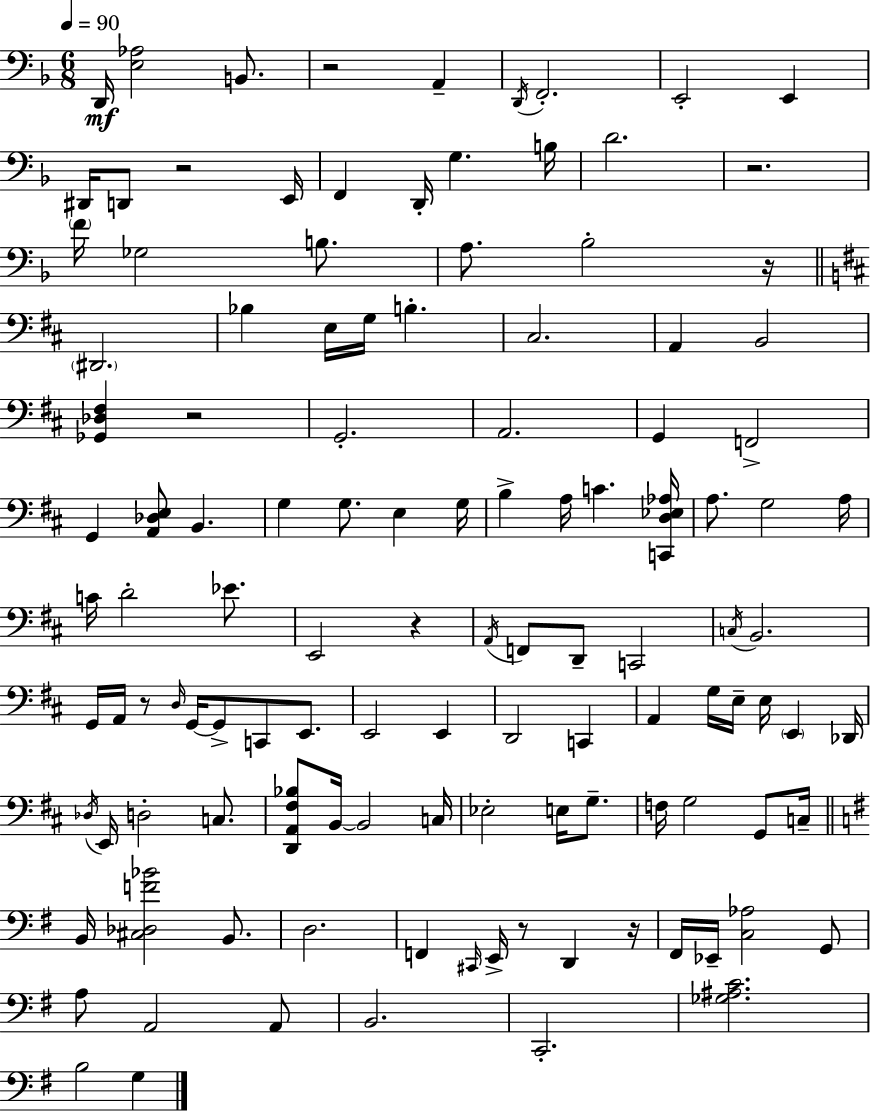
X:1
T:
M:6/8
L:1/8
Q:1/4=90
K:Dm clef=bass
!mf!D,,/2 [E,_A,]4 =B,,3/2 | z4 !tenuto!A,,2 | {/D,,/2} .F,,6 | .E,,4 E,,2 |
^D,,/2 =D,, z4 E,,/2 | F,,2 .D,,/2 G,3 =B,/2 | D6 | z6 |
F/2 _G,4 =B,3/2 | A,3/2 .B,4 z/2 ||
K:D clef=bass
^D,,6 | _B,2 E,/2 G,/2 .=B,3 | C,6 | A,,2 B,,4 |
[_G,,_D,F,]2 z4 | .G,,6 | A,,6 | G,,2 !accent!=F,,4 |
G,,2 [A,,_D,E,] B,,3 | G,2 G,3/2 E,2 G,/2 | !accent!B,2 A,/2 =C3 [=C,,D,_E,_A,]/2 | A,3/2 G,4 A,/2 |
=C/2 .D4 _E3/2 | E,,4 z2 | {/A,,/2} =F,, !tenuto!D,, =C,,4 | {/=C,/2} B,,6 |
G,,/2 A,,/2 z {D,/2} G,,/2- !accent!G,, =C,, E,,3/2 | E,,4 E,,2 | D,,4 =C,,2 | A,,2 G,/2 !tenuto!E,/2 E,/2 E,,2 _D,,/2 |
{/_D,/2} E,,/2 .=D,4 =C,3/2 | [D,,A,,F,_B,] =B,,/2- =B,,4 =C,/2 | ._E,4 =E,/2 !tenuto!G,3/2 | =F,/2 G,4 G,, !tenuto!=C,/2 ||
K:Em clef=bass
B,,/2 [^C,_D,=F_B]4 =B,,3/2 | D,6 | =F,,2 {^C,,/2} !accent!E,,/2 z D,,2 z/2 | F,,/2 !tenuto!_E,,/2 [C,_A,]4 G,, |
A, A,,4 A,, | B,,6 | .C,,6 | [_G,^A,C]6 |
B,4 G,2 |]